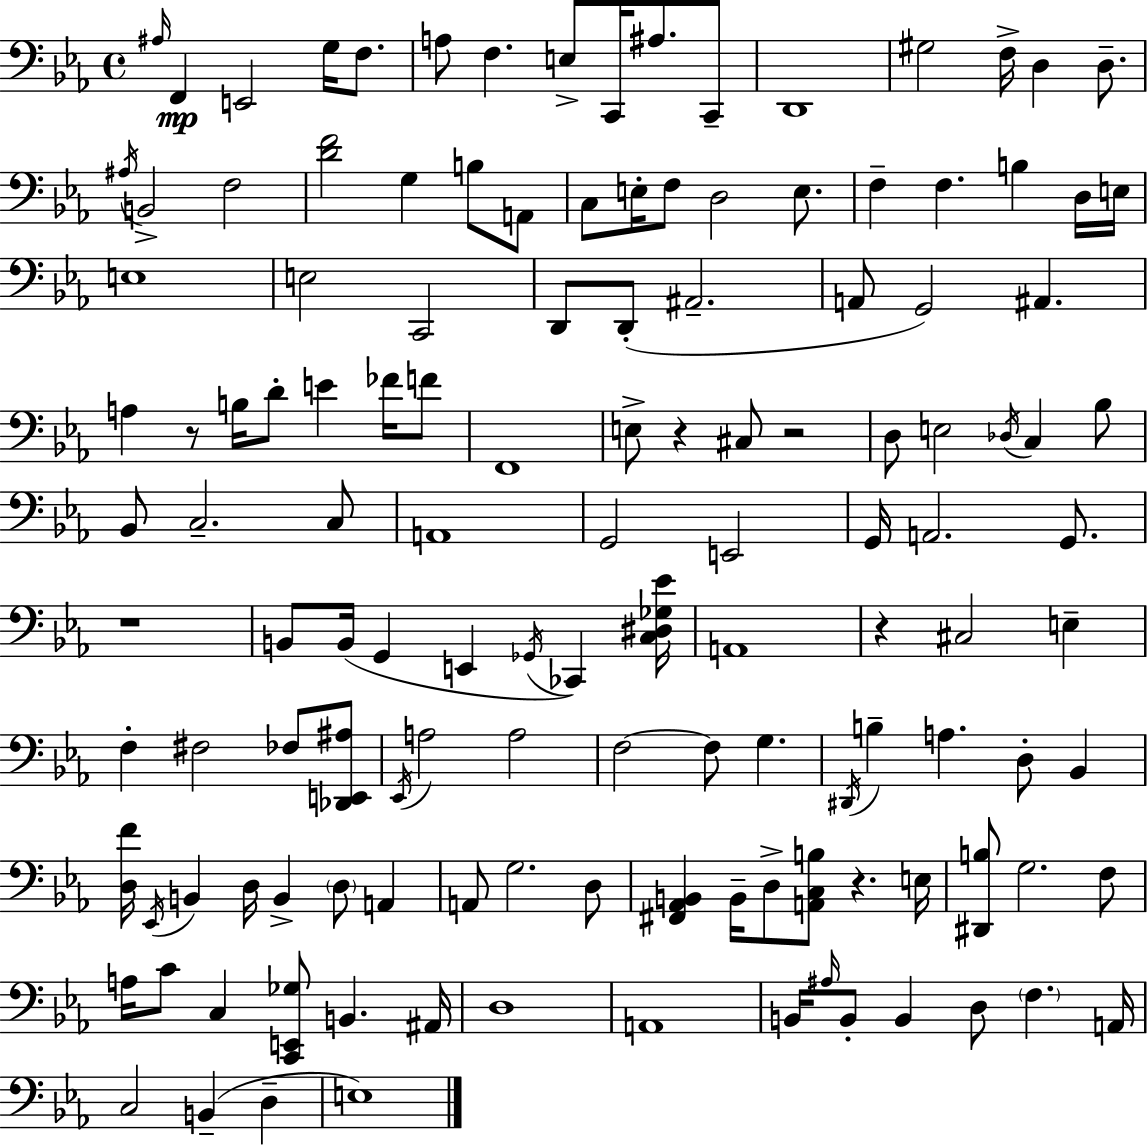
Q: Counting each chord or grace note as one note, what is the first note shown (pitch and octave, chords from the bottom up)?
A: A#3